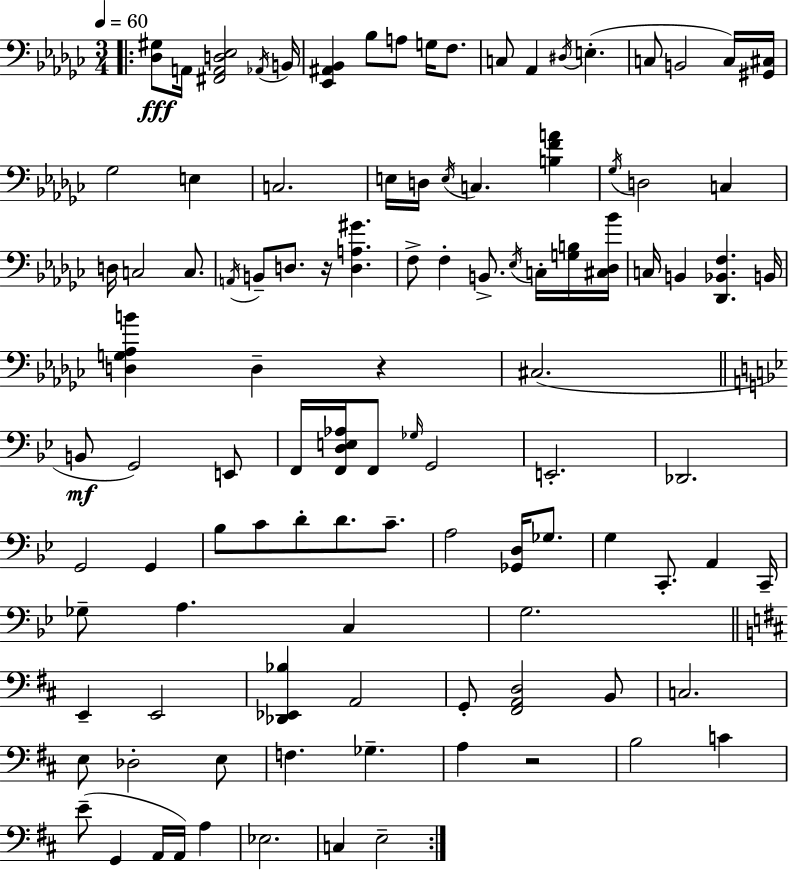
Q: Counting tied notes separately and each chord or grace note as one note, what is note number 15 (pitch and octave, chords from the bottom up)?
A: C3